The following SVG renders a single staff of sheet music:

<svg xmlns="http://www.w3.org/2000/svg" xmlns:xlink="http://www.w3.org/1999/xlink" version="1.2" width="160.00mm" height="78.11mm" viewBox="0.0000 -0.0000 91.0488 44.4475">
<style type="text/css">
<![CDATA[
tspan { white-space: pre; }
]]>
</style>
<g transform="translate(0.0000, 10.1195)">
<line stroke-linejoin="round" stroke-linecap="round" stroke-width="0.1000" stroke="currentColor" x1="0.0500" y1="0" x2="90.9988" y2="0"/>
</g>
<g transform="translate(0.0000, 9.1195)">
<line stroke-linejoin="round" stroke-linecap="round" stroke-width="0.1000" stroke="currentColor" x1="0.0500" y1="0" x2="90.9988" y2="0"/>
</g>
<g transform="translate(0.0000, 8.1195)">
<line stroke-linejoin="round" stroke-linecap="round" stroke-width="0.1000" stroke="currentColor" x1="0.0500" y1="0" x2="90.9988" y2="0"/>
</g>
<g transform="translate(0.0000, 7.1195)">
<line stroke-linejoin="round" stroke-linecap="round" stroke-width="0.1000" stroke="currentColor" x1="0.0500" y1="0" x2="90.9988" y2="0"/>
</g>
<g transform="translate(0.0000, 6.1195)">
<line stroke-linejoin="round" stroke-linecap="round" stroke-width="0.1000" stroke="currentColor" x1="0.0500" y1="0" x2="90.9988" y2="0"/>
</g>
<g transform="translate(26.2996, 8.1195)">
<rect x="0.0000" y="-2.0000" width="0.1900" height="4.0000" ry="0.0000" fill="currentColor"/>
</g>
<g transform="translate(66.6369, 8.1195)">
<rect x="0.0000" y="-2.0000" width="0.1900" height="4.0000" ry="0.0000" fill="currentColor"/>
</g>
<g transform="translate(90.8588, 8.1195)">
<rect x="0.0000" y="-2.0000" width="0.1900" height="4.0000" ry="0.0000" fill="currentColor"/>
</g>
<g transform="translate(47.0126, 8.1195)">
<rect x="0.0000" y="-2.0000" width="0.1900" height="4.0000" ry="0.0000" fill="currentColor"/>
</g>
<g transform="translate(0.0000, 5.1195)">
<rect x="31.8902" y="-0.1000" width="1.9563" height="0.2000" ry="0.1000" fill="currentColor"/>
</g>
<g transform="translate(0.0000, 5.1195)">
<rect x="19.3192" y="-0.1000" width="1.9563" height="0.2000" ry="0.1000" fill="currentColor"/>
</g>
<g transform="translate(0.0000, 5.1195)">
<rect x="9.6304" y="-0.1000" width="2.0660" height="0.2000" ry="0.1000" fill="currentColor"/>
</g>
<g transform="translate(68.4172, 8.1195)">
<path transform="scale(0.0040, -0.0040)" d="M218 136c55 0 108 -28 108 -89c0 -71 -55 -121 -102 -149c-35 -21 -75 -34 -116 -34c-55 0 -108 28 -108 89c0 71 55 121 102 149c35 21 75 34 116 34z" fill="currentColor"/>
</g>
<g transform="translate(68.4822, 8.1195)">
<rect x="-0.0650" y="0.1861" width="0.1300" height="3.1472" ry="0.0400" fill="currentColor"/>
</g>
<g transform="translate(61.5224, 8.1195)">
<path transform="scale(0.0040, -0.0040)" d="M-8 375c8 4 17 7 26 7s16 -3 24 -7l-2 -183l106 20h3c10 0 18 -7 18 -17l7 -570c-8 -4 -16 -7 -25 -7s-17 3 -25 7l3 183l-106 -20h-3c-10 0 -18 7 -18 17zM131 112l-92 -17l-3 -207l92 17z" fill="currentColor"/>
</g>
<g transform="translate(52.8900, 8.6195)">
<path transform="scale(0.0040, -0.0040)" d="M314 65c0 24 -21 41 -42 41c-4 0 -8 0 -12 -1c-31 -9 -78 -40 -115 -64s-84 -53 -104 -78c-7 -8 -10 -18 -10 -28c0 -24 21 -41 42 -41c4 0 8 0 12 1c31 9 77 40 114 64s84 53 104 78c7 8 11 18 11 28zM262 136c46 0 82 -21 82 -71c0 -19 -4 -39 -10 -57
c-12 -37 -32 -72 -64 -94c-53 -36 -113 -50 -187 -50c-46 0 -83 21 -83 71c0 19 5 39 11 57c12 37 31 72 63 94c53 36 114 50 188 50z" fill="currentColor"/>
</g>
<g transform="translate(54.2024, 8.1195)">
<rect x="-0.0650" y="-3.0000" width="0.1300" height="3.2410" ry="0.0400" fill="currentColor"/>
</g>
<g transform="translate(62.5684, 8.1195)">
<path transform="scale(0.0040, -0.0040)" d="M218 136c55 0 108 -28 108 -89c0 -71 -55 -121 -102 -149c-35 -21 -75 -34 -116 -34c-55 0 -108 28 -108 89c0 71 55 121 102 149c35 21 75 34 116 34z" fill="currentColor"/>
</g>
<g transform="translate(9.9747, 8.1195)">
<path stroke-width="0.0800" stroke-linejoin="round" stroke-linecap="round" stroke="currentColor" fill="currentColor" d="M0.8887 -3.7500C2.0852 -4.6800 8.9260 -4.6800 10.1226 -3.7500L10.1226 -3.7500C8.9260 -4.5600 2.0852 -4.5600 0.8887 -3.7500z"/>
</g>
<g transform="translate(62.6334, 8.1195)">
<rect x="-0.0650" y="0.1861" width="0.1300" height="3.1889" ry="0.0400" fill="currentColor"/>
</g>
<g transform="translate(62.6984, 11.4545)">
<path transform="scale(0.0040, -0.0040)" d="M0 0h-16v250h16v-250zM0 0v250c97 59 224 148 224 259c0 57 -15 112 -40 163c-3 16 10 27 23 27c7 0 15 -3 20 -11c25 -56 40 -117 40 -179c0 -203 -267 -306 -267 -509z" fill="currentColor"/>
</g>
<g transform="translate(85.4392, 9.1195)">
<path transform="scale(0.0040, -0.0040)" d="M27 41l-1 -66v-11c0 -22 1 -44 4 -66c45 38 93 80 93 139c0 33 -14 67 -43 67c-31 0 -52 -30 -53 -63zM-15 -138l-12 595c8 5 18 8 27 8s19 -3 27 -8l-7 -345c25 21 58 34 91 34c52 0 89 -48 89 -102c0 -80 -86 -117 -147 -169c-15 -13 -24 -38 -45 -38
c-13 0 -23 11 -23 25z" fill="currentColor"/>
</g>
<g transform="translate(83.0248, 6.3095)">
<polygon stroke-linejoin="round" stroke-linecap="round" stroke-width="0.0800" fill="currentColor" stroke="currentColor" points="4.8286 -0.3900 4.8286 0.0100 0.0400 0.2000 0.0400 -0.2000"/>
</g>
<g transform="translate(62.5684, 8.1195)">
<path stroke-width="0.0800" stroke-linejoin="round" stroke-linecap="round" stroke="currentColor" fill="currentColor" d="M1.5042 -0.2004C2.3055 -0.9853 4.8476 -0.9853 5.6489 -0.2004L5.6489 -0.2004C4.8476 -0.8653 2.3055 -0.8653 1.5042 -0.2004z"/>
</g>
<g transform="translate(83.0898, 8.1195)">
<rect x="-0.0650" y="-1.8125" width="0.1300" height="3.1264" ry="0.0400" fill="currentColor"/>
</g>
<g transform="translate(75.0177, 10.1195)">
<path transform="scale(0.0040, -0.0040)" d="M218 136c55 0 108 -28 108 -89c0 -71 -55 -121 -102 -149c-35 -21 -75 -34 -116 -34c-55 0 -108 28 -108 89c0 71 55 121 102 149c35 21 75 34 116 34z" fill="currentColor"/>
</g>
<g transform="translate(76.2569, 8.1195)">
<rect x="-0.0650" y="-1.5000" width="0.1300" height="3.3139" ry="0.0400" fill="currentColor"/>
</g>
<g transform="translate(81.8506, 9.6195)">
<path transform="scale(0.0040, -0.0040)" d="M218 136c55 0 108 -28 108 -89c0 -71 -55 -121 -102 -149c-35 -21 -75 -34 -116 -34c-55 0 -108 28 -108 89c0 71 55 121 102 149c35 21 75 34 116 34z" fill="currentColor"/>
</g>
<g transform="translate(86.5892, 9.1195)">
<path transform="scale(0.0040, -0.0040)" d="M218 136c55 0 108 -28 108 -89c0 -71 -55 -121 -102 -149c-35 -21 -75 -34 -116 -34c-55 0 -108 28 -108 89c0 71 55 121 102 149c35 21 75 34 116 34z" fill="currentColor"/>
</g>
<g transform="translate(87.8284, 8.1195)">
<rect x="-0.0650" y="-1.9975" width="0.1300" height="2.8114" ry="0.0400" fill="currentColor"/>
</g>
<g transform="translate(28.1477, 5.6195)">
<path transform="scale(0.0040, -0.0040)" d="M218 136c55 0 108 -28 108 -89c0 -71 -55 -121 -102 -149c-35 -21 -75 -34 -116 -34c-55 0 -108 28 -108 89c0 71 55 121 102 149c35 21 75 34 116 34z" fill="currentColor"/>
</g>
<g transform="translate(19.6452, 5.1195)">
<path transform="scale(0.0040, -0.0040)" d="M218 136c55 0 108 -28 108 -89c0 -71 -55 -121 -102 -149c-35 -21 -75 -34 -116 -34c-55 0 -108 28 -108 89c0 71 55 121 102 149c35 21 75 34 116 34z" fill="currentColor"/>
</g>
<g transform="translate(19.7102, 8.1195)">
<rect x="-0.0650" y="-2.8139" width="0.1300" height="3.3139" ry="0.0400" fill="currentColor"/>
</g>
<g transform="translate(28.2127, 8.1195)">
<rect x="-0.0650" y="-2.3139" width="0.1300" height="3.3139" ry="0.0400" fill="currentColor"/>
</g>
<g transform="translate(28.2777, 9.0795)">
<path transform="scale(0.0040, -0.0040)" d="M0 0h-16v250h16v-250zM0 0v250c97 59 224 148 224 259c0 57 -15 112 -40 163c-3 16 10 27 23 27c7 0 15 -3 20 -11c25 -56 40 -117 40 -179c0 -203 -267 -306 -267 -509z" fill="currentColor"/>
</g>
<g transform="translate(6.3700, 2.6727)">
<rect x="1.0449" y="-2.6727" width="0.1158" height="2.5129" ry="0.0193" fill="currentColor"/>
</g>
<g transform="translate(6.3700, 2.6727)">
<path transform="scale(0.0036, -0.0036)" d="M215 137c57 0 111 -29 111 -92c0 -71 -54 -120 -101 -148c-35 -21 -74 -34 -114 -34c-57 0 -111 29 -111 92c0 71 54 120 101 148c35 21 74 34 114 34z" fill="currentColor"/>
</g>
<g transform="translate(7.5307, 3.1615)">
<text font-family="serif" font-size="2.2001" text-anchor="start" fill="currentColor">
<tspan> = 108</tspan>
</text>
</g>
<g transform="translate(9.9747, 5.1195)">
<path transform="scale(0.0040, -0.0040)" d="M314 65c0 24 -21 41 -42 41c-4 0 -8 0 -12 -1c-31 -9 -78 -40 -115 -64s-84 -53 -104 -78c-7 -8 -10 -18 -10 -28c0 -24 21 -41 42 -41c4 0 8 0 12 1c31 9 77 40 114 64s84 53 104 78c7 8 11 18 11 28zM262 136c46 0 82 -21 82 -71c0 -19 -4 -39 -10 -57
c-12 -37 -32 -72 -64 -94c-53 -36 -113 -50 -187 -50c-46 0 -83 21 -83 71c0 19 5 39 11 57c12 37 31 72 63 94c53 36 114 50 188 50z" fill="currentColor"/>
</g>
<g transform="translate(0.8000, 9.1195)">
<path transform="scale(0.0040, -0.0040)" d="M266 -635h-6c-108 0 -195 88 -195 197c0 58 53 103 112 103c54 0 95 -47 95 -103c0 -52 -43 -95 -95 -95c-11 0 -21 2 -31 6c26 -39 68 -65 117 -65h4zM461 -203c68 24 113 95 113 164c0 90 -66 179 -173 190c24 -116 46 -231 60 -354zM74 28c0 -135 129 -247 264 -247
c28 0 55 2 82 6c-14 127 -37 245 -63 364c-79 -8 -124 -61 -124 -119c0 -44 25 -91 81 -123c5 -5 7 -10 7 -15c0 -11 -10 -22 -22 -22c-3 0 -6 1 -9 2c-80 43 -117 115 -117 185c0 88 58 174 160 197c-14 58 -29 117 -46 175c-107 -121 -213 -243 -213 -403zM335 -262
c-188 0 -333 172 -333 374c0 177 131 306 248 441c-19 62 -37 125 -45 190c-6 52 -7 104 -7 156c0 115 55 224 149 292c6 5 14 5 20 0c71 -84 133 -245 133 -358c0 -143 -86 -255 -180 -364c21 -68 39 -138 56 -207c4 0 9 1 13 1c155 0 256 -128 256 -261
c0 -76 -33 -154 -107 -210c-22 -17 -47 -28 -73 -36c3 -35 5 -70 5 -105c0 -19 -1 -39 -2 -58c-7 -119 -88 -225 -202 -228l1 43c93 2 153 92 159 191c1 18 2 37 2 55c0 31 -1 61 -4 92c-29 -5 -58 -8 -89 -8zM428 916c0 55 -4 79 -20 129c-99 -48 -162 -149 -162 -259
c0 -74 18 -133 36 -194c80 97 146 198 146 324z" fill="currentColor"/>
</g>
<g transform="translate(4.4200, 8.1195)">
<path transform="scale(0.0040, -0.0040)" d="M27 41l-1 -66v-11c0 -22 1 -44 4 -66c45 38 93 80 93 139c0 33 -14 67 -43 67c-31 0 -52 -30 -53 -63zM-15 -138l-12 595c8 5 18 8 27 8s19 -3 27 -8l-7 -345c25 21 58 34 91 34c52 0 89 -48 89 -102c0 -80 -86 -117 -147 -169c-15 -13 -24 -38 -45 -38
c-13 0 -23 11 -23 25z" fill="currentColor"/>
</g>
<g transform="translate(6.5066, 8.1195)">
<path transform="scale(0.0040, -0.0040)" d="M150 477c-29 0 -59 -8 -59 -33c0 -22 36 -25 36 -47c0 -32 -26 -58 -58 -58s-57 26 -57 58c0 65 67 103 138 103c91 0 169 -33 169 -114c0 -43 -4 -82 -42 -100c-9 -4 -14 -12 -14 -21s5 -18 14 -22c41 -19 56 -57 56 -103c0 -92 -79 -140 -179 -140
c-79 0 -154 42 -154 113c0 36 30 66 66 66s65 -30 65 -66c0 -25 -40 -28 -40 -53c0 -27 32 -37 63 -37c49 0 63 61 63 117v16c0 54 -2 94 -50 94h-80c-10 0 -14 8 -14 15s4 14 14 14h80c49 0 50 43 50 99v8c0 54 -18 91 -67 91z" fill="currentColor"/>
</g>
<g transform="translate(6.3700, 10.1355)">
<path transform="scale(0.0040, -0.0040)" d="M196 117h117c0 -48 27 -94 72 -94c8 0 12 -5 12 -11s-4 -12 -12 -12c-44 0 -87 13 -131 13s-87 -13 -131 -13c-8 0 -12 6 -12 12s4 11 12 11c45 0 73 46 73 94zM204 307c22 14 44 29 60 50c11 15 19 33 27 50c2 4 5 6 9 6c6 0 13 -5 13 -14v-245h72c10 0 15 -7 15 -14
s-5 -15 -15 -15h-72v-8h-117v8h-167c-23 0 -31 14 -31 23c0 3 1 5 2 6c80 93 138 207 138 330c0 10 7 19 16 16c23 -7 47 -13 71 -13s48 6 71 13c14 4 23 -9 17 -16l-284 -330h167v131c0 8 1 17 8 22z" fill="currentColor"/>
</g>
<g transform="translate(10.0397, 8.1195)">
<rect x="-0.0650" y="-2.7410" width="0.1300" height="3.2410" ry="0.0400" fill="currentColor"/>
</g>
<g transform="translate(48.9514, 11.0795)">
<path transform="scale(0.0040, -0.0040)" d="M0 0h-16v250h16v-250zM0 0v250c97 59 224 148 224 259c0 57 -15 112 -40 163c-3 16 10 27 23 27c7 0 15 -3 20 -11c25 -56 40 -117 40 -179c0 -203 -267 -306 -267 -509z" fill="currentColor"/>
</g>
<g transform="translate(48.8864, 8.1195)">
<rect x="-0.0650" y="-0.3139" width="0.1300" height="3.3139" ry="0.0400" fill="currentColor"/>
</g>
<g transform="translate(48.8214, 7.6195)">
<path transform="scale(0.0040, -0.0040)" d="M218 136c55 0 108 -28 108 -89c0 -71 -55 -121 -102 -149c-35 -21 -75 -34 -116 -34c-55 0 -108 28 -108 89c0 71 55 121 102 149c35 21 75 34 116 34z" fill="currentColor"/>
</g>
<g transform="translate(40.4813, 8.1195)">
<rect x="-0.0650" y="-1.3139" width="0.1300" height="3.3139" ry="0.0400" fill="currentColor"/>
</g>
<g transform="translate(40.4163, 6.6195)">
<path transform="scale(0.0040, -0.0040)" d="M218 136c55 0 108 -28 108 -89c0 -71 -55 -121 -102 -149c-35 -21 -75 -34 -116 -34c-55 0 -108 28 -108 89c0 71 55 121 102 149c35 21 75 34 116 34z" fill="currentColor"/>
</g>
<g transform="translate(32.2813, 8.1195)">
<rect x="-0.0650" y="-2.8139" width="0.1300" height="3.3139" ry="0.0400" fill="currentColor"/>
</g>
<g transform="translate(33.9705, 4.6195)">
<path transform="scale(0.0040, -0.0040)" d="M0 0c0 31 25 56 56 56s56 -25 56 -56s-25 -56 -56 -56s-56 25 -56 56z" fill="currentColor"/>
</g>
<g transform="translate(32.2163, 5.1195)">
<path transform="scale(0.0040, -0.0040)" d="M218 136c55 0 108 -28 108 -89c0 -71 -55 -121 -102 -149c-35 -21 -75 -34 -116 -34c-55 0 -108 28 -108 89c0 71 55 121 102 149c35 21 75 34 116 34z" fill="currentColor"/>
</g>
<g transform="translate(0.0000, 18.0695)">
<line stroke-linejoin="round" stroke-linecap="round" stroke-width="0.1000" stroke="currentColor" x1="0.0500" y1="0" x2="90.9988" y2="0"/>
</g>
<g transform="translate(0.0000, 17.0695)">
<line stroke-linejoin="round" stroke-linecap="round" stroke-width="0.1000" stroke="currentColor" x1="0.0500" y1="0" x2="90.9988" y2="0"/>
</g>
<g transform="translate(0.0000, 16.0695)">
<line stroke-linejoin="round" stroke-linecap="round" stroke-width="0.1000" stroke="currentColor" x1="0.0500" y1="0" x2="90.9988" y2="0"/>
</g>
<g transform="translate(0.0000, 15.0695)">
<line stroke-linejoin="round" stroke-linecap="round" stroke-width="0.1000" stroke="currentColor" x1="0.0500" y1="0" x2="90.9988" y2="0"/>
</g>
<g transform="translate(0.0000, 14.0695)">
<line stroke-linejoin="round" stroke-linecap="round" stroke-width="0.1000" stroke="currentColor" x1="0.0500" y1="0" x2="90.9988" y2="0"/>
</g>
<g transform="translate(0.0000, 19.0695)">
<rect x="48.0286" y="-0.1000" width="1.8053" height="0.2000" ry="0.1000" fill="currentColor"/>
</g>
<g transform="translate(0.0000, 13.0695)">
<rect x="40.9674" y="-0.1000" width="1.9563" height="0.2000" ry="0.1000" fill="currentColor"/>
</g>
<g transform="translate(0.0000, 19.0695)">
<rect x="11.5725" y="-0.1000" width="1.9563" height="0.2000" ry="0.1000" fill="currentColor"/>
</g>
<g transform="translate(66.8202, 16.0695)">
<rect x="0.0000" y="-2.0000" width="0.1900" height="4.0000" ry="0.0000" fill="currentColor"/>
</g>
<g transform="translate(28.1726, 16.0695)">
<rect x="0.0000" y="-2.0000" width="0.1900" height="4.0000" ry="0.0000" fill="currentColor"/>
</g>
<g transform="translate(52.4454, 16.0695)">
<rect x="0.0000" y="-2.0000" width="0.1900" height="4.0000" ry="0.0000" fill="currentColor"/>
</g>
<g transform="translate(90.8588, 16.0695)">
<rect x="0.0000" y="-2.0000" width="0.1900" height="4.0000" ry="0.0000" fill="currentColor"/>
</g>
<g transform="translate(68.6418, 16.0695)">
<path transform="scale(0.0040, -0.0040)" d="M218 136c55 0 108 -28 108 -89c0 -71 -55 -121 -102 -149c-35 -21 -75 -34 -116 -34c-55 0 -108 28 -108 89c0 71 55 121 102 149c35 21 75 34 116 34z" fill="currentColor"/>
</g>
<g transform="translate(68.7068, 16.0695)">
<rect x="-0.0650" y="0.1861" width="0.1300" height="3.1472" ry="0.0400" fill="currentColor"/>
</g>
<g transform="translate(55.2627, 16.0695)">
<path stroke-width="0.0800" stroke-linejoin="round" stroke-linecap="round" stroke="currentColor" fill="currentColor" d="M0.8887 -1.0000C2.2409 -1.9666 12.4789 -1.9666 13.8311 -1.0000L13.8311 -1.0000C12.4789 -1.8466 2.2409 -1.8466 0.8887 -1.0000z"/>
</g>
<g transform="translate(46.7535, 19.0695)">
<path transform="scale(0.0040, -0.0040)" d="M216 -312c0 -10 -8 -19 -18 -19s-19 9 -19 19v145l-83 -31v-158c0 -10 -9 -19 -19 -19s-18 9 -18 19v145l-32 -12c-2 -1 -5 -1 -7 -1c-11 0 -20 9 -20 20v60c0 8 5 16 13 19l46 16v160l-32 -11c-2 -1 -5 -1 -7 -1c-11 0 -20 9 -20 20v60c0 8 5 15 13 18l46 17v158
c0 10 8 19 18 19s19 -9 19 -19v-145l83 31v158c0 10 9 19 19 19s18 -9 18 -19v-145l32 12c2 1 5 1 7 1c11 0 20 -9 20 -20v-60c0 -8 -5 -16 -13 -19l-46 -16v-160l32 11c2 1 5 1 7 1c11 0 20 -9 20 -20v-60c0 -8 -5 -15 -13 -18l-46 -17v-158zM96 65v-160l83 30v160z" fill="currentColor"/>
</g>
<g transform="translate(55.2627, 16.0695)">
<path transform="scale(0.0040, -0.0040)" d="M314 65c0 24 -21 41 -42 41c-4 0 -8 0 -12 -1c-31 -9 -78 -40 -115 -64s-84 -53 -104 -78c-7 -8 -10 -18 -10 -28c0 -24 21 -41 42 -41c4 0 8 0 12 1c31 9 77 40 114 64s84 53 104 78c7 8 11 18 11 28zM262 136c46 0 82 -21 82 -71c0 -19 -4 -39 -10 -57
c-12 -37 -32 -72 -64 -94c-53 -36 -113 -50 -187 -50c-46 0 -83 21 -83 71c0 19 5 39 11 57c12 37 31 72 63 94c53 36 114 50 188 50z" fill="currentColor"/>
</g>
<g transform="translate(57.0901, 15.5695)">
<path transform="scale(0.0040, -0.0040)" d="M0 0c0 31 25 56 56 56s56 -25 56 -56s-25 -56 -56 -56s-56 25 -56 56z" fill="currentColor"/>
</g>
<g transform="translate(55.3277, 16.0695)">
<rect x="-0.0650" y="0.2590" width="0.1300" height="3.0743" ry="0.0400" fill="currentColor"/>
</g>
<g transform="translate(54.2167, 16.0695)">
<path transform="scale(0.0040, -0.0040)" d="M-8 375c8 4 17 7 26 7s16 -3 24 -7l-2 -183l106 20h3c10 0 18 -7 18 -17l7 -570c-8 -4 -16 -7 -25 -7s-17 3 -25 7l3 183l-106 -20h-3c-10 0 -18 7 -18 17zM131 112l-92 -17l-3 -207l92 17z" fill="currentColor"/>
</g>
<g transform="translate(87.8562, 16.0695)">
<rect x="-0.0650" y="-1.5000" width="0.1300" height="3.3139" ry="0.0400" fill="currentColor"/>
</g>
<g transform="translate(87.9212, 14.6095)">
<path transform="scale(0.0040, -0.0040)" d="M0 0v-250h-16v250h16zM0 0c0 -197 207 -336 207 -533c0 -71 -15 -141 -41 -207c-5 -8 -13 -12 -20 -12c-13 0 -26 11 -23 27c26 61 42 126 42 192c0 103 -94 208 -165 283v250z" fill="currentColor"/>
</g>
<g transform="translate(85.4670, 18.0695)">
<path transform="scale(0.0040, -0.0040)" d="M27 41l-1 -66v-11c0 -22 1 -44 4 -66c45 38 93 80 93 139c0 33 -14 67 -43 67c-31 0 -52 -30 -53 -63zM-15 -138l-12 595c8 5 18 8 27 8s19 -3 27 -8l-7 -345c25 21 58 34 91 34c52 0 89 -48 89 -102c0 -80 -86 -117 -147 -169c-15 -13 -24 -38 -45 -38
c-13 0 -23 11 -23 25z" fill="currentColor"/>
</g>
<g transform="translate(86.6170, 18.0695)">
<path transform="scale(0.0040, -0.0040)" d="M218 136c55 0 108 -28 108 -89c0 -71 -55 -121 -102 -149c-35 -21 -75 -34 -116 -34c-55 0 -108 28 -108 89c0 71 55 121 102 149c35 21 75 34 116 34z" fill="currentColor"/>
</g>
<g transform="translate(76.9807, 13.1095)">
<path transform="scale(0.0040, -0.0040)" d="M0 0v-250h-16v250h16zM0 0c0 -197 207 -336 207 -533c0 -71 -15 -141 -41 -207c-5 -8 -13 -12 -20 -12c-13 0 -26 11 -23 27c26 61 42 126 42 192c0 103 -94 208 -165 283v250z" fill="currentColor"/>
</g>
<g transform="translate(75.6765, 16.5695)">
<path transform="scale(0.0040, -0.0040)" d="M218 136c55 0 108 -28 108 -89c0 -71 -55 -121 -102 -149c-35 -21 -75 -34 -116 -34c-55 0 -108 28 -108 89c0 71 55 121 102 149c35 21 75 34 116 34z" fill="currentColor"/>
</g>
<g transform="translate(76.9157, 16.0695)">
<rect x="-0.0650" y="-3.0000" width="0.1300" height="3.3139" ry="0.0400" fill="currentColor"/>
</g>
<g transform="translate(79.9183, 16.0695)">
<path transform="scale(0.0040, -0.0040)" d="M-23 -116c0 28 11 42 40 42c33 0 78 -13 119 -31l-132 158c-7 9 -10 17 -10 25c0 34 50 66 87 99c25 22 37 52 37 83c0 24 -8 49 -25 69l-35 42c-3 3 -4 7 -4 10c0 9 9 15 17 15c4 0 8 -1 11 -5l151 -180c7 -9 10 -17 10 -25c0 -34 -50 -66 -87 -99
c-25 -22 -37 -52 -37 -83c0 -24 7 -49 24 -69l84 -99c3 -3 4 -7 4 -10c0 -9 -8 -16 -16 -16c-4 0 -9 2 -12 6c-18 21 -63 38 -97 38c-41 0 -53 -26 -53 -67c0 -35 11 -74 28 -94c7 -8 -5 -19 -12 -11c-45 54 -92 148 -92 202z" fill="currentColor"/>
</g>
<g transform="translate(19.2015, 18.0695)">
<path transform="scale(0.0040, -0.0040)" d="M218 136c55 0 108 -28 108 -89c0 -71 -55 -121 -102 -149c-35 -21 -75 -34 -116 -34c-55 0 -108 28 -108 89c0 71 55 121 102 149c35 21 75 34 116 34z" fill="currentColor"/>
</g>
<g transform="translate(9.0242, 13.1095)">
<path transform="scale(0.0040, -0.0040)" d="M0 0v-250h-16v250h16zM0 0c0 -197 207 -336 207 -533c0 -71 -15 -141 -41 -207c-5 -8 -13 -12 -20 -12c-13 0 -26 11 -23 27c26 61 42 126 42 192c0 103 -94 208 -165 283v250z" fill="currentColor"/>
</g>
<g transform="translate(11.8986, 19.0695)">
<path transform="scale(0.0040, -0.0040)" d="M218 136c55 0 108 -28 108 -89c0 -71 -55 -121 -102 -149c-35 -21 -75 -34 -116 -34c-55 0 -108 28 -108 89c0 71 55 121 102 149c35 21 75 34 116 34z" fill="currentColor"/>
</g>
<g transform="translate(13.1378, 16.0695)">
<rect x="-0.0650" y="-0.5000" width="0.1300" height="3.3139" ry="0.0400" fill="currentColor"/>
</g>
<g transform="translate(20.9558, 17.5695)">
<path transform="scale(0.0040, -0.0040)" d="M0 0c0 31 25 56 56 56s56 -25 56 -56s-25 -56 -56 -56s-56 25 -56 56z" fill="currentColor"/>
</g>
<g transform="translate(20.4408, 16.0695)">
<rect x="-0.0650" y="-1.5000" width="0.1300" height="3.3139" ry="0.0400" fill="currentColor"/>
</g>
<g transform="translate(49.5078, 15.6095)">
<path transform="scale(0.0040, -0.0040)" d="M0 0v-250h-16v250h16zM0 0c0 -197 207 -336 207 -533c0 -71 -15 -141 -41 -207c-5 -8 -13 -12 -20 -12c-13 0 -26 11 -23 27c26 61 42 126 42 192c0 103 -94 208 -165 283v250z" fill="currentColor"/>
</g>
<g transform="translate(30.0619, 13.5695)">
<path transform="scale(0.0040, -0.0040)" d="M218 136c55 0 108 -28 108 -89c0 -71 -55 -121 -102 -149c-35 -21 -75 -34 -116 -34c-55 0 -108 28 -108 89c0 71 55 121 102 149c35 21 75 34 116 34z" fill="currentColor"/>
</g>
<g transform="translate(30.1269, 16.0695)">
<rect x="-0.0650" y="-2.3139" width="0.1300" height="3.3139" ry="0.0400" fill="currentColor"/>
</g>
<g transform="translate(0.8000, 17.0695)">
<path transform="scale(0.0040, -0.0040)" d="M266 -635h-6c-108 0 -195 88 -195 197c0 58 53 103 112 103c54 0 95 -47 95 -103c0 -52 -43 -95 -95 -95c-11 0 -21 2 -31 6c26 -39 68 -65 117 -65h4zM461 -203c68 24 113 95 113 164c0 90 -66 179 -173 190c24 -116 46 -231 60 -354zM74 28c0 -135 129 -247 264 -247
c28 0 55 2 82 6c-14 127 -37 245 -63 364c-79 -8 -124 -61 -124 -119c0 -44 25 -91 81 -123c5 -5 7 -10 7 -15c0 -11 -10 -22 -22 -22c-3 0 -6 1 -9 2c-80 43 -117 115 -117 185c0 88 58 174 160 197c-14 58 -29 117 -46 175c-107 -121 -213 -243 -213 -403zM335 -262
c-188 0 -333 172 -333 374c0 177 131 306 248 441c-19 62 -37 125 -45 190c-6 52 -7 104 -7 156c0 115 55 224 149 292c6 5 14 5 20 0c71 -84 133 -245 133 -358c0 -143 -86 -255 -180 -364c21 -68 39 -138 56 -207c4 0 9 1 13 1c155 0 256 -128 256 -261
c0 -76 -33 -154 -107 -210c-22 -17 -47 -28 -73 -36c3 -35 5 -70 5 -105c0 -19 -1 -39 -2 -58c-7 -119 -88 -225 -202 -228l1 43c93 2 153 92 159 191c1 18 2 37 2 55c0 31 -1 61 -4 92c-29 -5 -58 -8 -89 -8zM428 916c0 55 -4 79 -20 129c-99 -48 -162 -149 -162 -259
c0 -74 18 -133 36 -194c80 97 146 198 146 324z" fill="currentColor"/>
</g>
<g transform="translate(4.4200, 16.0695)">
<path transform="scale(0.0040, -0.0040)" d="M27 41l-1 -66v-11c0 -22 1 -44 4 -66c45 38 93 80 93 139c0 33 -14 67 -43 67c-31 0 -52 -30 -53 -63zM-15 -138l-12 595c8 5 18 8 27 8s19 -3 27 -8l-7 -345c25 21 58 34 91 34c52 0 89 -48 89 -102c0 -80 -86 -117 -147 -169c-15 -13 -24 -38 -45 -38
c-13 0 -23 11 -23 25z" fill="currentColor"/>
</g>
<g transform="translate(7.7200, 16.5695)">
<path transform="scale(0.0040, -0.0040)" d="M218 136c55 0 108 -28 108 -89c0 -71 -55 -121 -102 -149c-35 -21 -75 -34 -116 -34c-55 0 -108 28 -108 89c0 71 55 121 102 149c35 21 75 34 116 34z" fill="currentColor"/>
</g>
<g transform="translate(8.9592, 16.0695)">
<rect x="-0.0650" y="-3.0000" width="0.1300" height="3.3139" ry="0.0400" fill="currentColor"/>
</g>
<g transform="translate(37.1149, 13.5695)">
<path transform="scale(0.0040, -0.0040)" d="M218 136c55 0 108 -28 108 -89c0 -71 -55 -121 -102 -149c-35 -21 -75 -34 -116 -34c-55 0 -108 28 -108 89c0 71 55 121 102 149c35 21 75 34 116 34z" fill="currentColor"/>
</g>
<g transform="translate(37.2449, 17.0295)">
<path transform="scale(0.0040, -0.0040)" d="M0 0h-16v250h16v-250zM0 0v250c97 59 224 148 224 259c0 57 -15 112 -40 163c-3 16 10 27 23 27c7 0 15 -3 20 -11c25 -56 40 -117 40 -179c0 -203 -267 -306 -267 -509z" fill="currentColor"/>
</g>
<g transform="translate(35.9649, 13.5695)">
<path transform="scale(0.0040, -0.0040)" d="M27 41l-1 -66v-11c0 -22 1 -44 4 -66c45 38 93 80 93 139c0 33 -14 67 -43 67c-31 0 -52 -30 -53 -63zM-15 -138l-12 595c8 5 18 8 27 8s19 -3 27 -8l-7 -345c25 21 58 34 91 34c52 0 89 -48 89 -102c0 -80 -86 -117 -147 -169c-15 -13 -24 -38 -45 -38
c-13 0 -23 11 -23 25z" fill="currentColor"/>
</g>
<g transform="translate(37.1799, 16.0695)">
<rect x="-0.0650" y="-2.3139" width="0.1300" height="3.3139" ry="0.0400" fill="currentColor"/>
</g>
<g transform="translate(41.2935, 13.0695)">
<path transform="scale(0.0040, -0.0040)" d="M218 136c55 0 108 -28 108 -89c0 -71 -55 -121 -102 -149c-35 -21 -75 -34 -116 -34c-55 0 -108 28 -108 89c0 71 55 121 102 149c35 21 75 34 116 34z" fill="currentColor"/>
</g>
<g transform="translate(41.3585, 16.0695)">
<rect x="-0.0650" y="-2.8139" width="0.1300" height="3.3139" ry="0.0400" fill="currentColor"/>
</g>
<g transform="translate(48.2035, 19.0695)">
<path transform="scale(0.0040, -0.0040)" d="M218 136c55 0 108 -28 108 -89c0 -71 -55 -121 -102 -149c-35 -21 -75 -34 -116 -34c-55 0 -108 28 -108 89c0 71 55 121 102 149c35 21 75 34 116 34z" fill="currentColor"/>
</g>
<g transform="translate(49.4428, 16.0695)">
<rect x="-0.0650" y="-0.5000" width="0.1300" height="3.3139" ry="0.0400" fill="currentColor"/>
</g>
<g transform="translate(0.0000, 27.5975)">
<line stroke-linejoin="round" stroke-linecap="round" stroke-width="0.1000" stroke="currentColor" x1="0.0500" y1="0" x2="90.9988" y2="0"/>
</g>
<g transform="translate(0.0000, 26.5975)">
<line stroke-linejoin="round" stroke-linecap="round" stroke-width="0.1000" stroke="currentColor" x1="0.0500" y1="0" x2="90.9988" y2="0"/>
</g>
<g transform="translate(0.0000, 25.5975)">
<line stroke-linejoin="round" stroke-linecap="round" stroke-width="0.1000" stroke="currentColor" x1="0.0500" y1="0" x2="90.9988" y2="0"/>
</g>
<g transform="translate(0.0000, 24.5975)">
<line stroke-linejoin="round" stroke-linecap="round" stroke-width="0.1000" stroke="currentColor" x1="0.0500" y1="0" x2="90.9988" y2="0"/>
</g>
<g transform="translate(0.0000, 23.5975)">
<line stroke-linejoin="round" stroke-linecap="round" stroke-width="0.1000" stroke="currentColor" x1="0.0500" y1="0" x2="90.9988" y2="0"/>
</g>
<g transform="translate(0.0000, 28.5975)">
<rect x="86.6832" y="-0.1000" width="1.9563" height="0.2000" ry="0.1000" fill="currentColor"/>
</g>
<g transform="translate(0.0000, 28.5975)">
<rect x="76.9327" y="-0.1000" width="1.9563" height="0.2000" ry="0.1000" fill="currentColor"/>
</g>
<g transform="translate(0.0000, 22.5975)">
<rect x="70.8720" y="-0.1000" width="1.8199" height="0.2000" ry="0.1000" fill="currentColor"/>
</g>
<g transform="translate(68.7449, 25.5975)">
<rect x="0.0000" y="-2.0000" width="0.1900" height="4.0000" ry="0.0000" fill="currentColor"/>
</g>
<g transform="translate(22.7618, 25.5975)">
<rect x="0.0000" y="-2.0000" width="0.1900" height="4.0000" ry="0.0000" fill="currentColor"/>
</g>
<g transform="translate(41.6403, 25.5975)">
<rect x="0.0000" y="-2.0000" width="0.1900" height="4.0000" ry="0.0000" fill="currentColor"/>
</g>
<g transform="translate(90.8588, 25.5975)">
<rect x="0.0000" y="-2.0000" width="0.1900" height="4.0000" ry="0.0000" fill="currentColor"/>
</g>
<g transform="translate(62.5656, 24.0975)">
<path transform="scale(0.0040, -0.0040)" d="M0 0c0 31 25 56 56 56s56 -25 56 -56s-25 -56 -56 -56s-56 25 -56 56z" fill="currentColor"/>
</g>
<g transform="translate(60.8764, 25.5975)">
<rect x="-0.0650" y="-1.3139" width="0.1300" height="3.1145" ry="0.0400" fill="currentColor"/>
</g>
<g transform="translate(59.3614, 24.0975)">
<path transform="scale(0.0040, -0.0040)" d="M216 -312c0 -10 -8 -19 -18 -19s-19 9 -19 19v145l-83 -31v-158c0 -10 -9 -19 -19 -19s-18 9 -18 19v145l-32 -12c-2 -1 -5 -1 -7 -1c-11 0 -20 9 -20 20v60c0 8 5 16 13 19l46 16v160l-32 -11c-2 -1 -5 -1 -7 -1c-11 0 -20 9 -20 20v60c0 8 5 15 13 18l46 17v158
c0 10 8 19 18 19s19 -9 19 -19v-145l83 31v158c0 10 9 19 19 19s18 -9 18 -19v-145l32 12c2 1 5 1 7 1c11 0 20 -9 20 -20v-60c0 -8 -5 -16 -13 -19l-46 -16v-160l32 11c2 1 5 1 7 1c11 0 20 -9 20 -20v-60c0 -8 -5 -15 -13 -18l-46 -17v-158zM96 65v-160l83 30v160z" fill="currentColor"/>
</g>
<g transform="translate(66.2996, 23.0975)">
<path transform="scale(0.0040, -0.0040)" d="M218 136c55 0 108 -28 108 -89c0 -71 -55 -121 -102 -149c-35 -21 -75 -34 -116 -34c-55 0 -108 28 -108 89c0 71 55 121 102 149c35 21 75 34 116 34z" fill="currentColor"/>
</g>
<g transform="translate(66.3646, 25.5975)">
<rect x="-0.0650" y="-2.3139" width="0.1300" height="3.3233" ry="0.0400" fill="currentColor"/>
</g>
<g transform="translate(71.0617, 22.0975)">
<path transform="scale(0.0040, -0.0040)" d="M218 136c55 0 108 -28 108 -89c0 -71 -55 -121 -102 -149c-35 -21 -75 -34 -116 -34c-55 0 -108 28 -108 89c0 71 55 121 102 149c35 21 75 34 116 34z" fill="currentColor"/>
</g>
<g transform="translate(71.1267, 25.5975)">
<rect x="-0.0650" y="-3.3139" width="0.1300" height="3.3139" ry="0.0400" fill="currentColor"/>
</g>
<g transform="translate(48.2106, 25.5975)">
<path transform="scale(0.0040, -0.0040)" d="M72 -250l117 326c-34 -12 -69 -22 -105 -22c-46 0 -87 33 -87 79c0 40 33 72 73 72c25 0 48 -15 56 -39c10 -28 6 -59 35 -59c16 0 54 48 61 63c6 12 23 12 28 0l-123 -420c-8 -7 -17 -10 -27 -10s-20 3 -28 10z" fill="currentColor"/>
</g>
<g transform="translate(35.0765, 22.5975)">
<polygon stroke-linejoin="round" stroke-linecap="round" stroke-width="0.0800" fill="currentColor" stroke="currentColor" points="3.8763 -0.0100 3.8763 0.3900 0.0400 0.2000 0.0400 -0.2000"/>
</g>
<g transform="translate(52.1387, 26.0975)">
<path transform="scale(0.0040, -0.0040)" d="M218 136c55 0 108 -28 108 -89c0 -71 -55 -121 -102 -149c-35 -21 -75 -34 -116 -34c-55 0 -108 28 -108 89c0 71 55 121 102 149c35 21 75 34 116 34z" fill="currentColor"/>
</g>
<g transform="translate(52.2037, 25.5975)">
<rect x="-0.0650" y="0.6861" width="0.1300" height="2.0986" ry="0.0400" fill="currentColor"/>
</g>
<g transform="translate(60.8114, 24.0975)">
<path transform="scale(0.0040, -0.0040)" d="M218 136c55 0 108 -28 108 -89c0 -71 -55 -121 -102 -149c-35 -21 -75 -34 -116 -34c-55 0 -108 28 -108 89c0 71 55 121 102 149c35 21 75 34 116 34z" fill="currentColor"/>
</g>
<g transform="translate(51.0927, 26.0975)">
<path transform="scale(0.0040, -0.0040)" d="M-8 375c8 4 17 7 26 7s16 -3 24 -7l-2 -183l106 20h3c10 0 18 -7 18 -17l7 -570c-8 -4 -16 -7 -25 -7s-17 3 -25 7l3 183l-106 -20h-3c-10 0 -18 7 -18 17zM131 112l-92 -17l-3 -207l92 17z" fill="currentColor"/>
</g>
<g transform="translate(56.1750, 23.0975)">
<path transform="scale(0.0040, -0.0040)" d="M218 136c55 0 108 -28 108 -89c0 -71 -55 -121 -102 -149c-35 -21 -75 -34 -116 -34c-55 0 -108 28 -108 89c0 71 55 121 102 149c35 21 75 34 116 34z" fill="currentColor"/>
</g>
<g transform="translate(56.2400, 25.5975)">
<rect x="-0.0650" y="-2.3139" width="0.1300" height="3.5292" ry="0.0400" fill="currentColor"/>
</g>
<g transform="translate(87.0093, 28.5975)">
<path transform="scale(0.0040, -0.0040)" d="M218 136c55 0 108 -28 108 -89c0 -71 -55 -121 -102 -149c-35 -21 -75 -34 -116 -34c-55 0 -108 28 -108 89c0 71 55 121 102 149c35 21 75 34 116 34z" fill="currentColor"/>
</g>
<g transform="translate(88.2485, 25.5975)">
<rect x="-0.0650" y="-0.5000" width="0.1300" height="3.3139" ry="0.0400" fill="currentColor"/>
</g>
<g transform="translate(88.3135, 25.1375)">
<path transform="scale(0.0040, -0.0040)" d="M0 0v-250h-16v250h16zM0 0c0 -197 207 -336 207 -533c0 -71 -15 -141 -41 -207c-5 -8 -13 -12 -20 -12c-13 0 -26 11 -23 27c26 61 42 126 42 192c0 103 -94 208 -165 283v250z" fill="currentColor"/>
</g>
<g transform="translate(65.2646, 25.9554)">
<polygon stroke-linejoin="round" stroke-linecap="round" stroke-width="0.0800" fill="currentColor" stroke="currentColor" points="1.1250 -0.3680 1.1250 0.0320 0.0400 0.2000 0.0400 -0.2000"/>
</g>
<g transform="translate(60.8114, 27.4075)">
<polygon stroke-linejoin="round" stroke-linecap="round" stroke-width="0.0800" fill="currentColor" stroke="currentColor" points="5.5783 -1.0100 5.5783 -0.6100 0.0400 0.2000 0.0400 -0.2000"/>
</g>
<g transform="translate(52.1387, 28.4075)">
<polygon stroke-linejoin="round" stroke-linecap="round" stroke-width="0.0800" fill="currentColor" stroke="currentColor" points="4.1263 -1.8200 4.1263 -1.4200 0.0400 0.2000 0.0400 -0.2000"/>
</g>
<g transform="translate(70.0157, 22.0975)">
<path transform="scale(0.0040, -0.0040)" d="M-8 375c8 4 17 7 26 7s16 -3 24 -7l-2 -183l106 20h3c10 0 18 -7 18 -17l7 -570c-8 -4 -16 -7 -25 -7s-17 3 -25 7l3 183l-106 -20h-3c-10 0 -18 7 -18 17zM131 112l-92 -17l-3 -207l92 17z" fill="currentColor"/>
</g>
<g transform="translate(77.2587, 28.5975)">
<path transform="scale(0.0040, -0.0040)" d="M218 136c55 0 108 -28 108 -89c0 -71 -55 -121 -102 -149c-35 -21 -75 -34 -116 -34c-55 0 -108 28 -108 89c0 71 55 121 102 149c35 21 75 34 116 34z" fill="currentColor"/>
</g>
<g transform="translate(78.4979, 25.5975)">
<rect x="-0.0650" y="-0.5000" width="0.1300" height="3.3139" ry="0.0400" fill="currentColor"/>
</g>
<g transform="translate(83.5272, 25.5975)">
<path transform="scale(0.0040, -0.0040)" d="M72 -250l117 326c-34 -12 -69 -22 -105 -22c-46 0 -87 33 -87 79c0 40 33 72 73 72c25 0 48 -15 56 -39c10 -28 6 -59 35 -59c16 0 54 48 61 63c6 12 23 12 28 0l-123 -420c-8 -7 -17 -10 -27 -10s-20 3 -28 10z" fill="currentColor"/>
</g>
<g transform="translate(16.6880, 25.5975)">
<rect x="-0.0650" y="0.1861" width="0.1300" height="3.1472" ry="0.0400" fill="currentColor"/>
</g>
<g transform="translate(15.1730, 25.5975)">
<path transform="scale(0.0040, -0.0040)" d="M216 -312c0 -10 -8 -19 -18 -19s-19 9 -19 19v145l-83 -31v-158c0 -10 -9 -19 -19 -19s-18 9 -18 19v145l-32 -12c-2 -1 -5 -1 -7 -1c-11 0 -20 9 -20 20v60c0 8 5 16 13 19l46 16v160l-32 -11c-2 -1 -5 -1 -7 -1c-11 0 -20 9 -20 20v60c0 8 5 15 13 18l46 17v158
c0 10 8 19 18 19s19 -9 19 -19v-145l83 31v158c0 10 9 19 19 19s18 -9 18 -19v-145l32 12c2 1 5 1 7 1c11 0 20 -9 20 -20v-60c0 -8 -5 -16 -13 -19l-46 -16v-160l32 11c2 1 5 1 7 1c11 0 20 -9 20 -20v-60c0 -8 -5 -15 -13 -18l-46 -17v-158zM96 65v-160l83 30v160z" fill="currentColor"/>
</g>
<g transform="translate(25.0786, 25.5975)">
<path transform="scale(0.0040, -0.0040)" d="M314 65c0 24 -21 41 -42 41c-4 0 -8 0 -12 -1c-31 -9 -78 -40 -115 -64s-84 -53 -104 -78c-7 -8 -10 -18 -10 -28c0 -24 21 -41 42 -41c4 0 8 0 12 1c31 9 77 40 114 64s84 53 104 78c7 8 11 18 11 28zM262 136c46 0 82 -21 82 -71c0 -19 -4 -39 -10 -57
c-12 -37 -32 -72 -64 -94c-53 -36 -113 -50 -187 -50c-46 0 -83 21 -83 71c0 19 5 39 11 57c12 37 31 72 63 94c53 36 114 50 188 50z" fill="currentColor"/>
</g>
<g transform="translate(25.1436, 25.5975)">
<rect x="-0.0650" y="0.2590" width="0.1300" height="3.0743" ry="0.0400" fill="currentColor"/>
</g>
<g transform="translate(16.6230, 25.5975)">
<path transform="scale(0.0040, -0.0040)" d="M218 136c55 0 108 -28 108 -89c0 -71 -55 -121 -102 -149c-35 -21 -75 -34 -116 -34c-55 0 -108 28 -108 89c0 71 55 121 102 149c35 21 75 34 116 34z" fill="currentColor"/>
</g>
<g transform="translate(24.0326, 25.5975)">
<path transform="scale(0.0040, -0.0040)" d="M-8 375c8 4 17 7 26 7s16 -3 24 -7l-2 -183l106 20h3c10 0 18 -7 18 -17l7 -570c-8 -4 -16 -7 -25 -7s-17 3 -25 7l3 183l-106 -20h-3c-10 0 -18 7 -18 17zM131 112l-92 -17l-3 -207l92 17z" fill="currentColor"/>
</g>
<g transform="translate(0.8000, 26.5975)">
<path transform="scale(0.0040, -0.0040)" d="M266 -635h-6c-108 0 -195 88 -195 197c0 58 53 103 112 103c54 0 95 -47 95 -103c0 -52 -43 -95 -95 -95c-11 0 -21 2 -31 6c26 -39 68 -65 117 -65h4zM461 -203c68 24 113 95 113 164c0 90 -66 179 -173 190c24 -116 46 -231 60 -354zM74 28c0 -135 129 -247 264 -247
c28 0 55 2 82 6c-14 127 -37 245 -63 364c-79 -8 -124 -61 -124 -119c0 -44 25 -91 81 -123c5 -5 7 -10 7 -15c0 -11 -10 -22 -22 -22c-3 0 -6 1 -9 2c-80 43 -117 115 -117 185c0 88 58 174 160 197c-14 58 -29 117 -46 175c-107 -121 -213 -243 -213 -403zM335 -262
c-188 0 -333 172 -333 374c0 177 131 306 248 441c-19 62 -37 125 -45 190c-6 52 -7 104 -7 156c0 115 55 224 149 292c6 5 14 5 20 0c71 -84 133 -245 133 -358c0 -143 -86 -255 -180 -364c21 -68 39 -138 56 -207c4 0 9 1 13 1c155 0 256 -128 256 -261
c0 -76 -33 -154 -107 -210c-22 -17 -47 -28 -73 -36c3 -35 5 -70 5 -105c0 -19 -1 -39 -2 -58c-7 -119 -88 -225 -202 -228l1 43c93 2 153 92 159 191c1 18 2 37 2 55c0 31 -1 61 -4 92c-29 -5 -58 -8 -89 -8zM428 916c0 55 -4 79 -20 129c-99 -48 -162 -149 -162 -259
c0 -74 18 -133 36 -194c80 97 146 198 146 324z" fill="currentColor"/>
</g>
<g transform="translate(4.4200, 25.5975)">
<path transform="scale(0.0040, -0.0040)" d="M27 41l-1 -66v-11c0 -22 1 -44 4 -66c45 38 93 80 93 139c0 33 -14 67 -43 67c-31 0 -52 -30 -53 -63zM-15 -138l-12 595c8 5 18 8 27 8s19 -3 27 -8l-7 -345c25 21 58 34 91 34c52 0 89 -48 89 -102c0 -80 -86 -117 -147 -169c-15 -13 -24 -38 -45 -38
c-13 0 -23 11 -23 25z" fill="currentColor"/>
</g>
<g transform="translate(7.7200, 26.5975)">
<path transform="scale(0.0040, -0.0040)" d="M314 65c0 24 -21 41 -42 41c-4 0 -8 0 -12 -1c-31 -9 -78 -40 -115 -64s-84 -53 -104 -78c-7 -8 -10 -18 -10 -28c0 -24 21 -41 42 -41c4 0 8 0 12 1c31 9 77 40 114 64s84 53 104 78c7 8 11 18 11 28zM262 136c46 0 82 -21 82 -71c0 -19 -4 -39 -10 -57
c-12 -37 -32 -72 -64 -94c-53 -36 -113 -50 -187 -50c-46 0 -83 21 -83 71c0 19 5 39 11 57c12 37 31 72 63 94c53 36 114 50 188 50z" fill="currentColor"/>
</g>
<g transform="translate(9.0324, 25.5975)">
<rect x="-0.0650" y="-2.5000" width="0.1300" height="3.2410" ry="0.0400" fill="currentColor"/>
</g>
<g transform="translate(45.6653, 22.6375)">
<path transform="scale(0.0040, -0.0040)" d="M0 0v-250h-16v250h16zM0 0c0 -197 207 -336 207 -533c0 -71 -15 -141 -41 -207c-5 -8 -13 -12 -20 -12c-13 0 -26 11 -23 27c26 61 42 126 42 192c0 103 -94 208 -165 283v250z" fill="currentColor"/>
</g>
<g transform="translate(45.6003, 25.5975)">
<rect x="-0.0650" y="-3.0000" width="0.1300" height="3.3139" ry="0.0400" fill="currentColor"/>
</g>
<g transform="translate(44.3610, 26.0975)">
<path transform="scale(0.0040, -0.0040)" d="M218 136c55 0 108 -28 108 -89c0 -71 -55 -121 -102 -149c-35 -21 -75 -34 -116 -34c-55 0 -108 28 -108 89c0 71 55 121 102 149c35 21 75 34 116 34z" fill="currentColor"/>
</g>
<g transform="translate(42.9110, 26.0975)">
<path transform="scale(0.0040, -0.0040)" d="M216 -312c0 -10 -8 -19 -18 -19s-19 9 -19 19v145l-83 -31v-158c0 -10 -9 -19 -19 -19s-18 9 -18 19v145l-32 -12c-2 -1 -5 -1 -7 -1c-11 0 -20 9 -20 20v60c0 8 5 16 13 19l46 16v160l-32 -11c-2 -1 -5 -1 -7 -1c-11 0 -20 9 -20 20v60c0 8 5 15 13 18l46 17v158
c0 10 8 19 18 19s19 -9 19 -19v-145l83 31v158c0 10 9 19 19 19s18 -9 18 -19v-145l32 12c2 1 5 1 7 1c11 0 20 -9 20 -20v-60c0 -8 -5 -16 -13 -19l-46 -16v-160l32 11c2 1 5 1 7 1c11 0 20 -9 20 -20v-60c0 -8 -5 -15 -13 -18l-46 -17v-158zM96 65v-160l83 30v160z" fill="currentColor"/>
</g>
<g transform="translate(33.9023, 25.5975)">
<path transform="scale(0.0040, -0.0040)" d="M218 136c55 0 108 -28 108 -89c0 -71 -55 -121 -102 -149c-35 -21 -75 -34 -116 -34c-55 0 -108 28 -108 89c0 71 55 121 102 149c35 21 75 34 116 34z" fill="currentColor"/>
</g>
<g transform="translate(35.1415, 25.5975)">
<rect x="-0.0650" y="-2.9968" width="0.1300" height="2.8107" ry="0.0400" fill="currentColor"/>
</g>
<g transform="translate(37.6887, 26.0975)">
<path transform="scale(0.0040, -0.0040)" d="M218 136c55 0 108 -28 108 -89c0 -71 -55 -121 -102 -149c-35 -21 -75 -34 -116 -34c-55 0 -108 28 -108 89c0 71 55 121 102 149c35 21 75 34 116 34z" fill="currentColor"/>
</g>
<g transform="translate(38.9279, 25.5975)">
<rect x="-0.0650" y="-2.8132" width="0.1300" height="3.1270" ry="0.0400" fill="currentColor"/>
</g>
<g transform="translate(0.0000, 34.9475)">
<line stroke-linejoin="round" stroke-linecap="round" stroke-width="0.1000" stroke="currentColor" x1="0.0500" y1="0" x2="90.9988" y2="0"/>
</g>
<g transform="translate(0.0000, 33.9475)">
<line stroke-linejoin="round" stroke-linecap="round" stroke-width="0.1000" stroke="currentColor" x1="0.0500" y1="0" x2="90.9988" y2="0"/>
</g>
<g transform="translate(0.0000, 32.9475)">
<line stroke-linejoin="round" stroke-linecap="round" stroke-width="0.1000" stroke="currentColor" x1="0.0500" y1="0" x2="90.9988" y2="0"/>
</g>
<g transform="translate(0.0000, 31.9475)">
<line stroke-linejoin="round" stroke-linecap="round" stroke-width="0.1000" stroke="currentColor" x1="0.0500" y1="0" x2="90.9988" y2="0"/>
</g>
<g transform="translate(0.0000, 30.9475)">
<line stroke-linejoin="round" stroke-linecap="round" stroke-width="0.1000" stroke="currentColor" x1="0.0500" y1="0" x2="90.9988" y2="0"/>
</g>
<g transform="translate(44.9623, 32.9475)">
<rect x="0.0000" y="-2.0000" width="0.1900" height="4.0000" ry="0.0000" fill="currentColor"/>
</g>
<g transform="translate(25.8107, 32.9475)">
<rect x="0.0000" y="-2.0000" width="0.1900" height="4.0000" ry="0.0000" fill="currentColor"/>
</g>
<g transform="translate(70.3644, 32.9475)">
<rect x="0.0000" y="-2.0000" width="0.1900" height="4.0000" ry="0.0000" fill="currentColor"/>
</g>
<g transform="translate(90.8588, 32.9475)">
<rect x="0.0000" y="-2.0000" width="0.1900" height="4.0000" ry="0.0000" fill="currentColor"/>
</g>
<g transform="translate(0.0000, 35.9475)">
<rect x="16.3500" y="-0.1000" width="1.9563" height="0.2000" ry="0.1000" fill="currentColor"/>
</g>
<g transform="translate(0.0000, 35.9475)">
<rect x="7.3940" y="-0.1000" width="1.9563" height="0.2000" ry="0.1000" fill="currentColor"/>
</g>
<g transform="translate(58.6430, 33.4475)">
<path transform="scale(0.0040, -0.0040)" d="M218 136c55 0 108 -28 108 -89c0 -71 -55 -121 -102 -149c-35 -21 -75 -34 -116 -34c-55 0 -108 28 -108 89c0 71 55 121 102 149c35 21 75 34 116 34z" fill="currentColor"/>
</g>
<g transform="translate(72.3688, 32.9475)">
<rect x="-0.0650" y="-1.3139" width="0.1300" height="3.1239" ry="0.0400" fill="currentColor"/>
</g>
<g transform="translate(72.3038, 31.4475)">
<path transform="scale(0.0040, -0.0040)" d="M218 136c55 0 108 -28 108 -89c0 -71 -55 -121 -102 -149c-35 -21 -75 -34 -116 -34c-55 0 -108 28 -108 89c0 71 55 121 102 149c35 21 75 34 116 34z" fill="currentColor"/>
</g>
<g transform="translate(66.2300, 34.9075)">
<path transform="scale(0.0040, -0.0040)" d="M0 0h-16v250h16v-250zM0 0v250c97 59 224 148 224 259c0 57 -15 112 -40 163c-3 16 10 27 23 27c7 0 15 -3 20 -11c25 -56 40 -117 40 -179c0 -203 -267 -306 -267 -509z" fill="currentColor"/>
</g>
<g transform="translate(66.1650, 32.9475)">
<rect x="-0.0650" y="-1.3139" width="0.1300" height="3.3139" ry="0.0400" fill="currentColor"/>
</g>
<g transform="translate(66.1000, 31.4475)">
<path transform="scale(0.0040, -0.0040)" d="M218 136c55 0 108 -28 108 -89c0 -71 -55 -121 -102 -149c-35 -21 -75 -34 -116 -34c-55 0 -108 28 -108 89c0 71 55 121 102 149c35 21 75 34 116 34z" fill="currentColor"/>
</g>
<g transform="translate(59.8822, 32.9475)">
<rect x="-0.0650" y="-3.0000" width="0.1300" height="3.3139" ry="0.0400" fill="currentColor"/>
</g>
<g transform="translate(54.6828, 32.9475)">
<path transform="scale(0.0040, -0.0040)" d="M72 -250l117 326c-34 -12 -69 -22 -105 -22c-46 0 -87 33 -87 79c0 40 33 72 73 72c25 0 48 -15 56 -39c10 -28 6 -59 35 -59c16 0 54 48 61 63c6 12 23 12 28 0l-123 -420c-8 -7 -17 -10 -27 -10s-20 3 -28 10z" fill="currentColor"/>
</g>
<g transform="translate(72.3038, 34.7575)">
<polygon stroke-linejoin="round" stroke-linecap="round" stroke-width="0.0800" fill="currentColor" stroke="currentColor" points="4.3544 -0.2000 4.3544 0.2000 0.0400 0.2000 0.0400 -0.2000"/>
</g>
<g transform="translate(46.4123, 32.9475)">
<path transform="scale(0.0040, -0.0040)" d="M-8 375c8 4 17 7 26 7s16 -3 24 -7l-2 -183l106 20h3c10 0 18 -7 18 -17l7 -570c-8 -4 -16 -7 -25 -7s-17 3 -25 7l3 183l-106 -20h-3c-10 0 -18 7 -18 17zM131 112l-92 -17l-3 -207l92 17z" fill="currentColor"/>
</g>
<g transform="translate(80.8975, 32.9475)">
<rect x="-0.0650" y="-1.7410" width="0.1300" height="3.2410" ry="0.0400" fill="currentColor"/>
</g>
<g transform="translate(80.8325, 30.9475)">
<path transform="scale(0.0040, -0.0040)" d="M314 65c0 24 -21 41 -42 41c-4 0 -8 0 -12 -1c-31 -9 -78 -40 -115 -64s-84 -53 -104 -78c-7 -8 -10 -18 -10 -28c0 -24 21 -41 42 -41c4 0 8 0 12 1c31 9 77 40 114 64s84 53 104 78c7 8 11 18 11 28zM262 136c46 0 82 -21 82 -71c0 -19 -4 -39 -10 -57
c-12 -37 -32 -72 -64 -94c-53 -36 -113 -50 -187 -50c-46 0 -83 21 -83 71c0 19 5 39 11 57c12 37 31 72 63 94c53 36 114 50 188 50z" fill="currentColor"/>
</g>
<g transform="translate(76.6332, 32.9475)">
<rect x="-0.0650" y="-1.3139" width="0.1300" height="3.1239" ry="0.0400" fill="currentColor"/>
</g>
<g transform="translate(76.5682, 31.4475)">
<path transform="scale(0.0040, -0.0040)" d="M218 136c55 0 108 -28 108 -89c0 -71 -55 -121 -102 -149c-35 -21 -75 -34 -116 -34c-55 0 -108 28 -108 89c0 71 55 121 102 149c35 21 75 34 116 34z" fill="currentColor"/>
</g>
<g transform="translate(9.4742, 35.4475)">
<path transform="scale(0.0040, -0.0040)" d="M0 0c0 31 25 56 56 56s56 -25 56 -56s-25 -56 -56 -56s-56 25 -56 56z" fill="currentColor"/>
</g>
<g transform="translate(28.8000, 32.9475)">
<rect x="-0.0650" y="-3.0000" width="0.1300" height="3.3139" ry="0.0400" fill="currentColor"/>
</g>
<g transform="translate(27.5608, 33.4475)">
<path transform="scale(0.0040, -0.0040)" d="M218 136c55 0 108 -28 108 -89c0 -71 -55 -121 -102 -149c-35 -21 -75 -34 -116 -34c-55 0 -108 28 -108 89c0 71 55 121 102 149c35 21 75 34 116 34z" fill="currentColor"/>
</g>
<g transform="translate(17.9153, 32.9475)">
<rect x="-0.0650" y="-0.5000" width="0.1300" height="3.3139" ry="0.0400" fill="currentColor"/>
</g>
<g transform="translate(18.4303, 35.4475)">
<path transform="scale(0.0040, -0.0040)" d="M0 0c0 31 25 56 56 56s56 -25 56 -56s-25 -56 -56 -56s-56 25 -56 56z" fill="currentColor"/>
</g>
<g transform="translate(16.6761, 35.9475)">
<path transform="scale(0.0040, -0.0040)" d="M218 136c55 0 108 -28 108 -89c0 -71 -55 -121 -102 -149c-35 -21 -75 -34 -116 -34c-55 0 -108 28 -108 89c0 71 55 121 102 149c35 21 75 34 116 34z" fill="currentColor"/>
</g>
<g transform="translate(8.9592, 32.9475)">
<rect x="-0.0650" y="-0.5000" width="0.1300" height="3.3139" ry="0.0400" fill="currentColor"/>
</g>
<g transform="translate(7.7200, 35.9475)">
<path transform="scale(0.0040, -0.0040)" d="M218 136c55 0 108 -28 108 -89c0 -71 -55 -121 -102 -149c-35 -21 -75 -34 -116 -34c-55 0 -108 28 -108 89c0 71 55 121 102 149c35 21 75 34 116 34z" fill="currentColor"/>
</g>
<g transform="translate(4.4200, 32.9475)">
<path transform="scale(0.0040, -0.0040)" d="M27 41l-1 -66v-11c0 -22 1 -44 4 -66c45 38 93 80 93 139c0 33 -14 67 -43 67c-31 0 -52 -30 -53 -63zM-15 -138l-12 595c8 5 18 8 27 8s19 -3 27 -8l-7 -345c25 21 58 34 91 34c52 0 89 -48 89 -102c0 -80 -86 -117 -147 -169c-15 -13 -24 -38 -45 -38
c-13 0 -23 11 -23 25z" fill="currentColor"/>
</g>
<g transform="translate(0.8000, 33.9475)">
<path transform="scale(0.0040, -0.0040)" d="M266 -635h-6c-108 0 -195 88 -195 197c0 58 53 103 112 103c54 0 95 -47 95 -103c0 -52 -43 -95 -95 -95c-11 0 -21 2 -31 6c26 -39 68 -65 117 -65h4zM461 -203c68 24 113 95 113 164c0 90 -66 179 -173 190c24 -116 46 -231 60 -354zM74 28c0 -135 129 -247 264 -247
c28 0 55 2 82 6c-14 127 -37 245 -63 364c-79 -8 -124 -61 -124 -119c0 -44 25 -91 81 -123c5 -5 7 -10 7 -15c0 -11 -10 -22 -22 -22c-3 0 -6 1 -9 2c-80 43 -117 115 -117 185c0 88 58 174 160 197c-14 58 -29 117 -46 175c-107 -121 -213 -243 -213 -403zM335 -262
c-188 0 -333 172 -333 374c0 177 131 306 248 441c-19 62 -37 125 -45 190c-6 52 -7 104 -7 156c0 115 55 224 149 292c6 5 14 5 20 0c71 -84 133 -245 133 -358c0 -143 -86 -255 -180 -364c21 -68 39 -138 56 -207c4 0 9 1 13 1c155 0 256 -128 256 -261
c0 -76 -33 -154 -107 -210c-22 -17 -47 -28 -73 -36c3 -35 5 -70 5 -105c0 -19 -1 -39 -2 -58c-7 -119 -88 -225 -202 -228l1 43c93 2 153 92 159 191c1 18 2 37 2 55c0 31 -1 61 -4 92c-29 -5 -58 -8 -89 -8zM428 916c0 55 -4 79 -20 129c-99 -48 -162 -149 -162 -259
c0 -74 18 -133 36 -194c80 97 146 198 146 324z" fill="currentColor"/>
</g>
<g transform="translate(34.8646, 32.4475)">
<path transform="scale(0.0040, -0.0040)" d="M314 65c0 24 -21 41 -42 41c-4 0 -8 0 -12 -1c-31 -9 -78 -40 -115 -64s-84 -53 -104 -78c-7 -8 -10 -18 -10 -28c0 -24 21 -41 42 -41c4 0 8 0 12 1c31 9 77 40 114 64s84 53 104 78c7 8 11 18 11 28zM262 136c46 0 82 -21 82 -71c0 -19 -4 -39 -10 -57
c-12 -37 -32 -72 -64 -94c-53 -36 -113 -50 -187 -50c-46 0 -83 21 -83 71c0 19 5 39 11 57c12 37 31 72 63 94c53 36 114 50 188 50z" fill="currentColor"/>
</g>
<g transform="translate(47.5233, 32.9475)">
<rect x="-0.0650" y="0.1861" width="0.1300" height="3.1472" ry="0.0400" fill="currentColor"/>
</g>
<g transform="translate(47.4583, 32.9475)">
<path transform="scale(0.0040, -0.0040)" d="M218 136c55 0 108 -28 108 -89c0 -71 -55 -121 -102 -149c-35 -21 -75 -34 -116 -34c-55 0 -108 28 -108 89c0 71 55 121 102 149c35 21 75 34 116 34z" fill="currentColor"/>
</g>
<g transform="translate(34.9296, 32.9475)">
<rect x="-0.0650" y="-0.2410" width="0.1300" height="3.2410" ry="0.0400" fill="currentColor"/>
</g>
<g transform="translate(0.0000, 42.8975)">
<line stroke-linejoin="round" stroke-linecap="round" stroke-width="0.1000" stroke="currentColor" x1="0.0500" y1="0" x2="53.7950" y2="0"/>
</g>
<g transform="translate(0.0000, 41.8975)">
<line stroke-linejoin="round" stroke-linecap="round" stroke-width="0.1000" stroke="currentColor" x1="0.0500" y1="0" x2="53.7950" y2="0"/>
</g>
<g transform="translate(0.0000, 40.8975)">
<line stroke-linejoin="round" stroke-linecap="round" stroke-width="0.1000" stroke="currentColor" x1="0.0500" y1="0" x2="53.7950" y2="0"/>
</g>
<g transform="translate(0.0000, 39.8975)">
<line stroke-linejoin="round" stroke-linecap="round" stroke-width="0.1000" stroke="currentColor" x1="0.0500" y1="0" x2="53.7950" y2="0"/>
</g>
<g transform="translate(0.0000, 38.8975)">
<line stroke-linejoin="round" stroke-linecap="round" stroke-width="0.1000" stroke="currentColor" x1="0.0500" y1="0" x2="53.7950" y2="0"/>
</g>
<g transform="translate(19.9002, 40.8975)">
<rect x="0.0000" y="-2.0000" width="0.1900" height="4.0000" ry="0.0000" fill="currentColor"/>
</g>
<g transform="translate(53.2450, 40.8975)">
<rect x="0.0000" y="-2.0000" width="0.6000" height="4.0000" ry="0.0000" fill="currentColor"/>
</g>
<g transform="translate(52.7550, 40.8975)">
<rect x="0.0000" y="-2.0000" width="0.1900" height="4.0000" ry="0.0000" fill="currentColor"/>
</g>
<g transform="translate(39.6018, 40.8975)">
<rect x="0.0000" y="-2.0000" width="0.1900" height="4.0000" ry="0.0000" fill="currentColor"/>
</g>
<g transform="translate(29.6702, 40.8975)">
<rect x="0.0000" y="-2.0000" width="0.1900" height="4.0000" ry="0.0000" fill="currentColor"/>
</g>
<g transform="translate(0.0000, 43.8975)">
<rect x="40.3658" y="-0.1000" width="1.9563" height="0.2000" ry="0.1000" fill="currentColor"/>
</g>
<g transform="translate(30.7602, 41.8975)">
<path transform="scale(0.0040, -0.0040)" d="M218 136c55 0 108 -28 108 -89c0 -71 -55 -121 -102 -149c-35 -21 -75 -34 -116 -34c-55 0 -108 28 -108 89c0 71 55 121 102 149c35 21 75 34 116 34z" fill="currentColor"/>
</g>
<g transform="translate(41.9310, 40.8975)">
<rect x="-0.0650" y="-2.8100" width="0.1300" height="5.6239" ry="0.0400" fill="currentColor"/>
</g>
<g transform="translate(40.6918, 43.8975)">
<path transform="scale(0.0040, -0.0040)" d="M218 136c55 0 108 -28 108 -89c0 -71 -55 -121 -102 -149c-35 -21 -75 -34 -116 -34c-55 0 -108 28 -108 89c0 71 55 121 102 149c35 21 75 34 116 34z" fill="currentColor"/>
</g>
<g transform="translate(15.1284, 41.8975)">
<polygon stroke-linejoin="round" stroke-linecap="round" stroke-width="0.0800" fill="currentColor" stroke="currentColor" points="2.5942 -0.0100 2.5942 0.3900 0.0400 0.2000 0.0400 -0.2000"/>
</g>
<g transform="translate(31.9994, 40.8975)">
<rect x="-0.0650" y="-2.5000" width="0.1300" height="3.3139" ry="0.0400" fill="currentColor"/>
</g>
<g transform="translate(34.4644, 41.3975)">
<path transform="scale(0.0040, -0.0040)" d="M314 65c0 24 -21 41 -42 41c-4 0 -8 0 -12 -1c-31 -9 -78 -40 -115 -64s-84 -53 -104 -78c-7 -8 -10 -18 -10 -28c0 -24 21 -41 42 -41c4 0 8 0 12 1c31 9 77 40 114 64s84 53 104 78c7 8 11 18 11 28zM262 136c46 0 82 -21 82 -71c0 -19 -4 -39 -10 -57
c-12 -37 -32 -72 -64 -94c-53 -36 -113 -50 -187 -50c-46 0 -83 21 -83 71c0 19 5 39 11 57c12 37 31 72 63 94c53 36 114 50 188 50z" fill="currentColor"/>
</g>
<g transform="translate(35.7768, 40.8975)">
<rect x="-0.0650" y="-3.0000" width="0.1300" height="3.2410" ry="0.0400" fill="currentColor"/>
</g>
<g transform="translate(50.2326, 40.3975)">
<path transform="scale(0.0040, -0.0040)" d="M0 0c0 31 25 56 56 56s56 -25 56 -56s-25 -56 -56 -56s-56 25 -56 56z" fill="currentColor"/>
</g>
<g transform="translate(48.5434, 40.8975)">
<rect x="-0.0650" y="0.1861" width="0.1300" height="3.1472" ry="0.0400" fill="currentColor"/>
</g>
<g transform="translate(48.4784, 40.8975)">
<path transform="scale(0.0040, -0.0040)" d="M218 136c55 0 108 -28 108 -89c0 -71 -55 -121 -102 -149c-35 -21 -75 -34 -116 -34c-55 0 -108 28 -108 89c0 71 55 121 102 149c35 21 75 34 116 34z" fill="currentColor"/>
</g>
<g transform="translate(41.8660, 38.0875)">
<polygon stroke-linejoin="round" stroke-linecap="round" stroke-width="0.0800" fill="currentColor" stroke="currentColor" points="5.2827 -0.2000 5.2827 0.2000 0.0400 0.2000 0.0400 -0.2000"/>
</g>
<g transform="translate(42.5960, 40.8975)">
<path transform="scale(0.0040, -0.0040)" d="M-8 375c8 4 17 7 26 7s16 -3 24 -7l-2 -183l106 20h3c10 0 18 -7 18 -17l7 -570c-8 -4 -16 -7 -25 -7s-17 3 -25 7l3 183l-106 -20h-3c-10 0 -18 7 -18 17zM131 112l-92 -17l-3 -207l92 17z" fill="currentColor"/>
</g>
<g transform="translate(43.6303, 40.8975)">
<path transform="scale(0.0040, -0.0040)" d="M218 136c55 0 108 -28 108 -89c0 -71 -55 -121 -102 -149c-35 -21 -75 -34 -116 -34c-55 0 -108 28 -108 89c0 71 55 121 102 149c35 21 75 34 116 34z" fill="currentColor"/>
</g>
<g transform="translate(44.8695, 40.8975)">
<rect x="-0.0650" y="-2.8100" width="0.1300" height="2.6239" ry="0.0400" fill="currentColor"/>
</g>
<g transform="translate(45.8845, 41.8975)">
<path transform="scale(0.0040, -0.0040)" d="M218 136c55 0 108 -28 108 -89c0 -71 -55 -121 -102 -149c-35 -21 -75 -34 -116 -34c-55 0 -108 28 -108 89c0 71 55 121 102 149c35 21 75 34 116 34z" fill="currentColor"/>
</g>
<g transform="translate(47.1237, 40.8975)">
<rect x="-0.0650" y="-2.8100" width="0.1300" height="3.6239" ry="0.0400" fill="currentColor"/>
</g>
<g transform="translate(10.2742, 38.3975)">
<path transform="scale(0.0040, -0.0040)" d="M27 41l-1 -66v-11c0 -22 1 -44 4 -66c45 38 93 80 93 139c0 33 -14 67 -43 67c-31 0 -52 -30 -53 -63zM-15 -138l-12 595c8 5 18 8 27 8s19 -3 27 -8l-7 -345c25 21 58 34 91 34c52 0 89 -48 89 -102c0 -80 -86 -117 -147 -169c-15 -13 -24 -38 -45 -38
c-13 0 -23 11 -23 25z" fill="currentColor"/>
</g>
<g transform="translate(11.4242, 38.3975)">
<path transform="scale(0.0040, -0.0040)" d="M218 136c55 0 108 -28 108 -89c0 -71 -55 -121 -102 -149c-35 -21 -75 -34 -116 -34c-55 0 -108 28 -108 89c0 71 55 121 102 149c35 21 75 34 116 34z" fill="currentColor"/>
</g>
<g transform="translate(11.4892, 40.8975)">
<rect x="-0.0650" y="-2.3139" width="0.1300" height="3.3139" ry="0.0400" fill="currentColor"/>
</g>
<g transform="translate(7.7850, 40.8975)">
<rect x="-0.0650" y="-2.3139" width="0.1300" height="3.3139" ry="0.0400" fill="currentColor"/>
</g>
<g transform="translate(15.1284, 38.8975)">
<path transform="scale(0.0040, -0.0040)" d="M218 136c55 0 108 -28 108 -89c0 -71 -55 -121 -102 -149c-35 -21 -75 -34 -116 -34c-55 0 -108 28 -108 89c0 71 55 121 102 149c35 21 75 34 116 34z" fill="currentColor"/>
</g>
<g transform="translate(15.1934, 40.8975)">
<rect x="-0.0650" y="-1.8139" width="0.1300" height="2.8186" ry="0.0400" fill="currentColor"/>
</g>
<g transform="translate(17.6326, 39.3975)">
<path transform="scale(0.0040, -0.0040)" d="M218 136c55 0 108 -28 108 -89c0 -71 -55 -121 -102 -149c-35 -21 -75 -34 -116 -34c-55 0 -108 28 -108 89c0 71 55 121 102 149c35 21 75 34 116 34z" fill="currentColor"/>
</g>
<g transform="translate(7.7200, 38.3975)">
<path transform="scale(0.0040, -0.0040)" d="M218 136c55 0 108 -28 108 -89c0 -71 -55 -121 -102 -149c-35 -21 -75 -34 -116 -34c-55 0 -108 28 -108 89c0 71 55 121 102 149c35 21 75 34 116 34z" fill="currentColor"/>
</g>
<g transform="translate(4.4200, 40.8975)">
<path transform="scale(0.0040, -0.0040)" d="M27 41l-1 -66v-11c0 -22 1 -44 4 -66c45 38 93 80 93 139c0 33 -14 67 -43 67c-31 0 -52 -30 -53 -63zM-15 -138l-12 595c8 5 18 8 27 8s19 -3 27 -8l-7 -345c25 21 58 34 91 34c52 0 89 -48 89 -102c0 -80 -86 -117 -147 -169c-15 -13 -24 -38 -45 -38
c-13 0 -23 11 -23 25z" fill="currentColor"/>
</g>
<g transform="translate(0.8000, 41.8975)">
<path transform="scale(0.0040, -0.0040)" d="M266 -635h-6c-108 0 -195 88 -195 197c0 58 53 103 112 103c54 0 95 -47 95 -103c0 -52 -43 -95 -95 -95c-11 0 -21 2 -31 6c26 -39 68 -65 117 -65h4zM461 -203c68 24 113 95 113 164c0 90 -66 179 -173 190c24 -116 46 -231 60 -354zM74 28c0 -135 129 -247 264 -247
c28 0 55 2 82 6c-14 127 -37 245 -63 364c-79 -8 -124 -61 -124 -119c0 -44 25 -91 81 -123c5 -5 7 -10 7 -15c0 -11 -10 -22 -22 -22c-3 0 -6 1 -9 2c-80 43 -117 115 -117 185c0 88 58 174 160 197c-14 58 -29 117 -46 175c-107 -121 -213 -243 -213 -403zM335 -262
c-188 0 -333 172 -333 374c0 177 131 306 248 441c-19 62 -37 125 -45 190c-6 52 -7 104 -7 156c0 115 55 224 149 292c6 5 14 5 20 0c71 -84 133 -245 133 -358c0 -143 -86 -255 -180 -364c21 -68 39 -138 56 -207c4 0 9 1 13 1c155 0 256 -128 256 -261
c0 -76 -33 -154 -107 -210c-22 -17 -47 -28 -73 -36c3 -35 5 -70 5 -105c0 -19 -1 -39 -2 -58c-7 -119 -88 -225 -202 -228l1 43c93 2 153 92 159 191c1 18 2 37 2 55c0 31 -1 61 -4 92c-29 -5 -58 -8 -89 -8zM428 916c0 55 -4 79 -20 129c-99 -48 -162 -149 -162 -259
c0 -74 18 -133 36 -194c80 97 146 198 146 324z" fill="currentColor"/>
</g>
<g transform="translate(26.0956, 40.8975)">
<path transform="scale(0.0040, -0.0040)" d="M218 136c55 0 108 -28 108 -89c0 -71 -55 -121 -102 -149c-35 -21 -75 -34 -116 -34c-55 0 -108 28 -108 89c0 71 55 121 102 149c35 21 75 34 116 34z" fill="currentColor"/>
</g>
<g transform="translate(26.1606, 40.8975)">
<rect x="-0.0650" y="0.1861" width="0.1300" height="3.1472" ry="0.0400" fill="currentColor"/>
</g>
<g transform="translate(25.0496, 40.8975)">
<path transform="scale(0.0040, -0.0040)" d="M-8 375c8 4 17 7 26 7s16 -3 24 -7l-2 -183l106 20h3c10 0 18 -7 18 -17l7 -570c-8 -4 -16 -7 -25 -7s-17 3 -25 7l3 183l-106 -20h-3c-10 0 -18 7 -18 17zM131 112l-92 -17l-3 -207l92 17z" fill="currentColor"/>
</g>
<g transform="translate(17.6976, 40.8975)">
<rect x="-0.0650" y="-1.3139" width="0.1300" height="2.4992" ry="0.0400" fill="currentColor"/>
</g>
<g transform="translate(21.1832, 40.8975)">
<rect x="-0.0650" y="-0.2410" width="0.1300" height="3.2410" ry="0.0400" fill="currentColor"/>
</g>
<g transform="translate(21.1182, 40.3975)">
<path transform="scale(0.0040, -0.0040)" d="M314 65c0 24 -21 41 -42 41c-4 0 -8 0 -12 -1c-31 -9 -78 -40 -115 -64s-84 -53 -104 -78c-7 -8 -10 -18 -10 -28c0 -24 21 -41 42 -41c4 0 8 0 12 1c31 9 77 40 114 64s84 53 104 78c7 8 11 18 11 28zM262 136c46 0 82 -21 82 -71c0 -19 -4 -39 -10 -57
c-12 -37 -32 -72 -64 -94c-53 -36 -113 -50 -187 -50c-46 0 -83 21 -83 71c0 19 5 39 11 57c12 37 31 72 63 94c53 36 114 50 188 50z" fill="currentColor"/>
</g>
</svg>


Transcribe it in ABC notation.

X:1
T:
M:3/4
L:1/8
Q:1/4=108
K:F
a4- a2 | g a3 e2 | c A4 =B- | =B2 E2 F _G |
A C2 E3 | g2 _g a2 ^C | =B6- | =B2 A z2 _E |
G4 ^B2 | =B4 =B A | ^A z =A g ^e3/2 g/2 | =b2 C2 z C |
C3 C3 | A2 c4 | =B2 z A2 e | e e f4 |
g2 _g2 f e | c4 =B2 | G2 A4 | C =B G =B3 |]